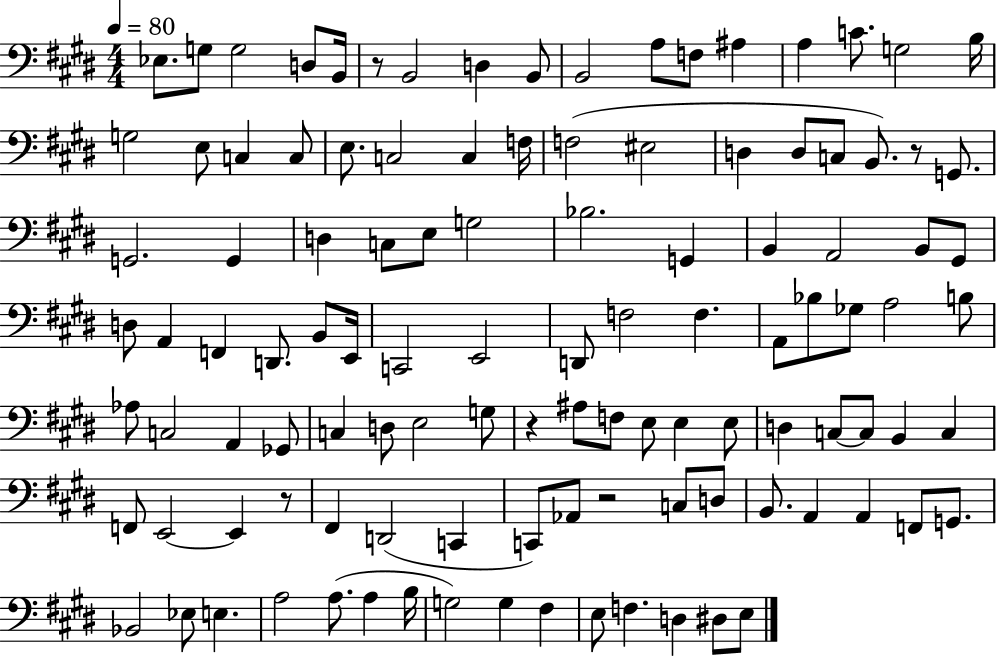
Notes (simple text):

Eb3/e. G3/e G3/h D3/e B2/s R/e B2/h D3/q B2/e B2/h A3/e F3/e A#3/q A3/q C4/e. G3/h B3/s G3/h E3/e C3/q C3/e E3/e. C3/h C3/q F3/s F3/h E#3/h D3/q D3/e C3/e B2/e. R/e G2/e. G2/h. G2/q D3/q C3/e E3/e G3/h Bb3/h. G2/q B2/q A2/h B2/e G#2/e D3/e A2/q F2/q D2/e. B2/e E2/s C2/h E2/h D2/e F3/h F3/q. A2/e Bb3/e Gb3/e A3/h B3/e Ab3/e C3/h A2/q Gb2/e C3/q D3/e E3/h G3/e R/q A#3/e F3/e E3/e E3/q E3/e D3/q C3/e C3/e B2/q C3/q F2/e E2/h E2/q R/e F#2/q D2/h C2/q C2/e Ab2/e R/h C3/e D3/e B2/e. A2/q A2/q F2/e G2/e. Bb2/h Eb3/e E3/q. A3/h A3/e. A3/q B3/s G3/h G3/q F#3/q E3/e F3/q. D3/q D#3/e E3/e